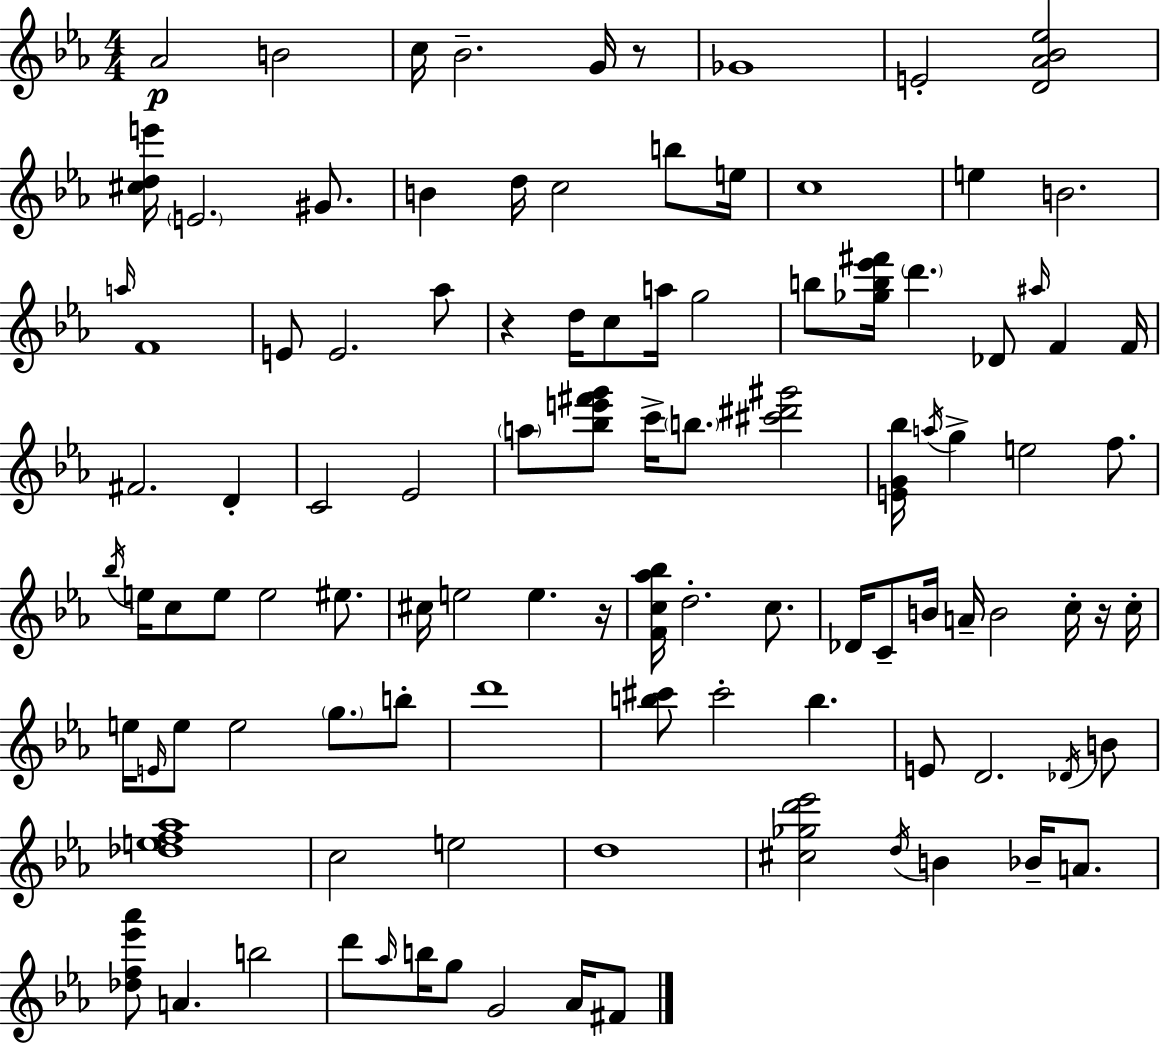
Ab4/h B4/h C5/s Bb4/h. G4/s R/e Gb4/w E4/h [D4,Ab4,Bb4,Eb5]/h [C#5,D5,E6]/s E4/h. G#4/e. B4/q D5/s C5/h B5/e E5/s C5/w E5/q B4/h. {A5/s} F4/w E4/e E4/h. Ab5/e R/q D5/s C5/e A5/s G5/h B5/e [Gb5,B5,Eb6,F#6]/s D6/q. Db4/e {A#5/s} F4/q F4/s F#4/h. D4/q C4/h Eb4/h A5/e [Bb5,E6,F#6,G6]/e C6/s B5/e. [C#6,D#6,G#6]/h [E4,G4,Bb5]/s {A5/s} G5/q E5/h F5/e. {Bb5/s} E5/s C5/e E5/e E5/h E#5/e. C#5/s E5/h E5/q. R/s [F4,C5,Ab5,Bb5]/s D5/h. C5/e. Db4/s C4/e B4/s A4/s B4/h C5/s R/s C5/s E5/s {E4/s} E5/e E5/h G5/e. B5/e D6/w [B5,C#6]/e C#6/h B5/q. E4/e D4/h. {Db4/s} B4/e [Db5,E5,F5,Ab5]/w C5/h E5/h D5/w [C#5,Gb5,D6,Eb6]/h {D5/s} B4/q Bb4/s A4/e. [Db5,F5,Eb6,Ab6]/e A4/q. B5/h D6/e {Ab5/s} B5/s G5/e G4/h Ab4/s F#4/e